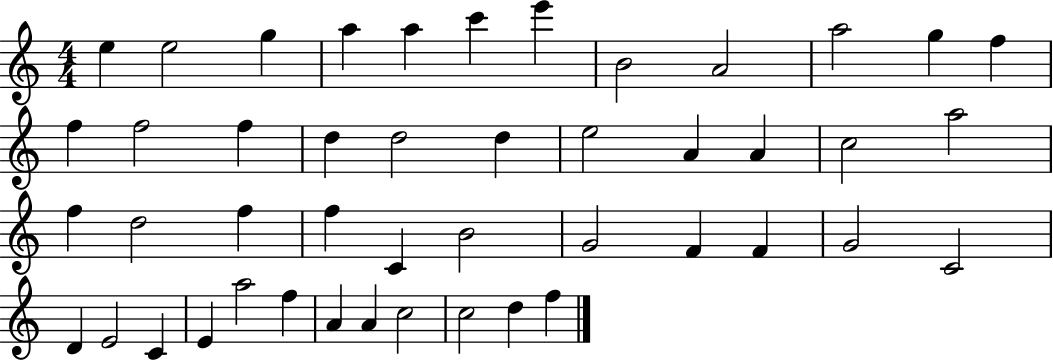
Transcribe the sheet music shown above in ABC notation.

X:1
T:
M:4/4
L:1/8
K:C
e2 e4 g2 | a2 a2 c'2 e'2 | B4 A4 | a4 g2 f2 |
f2 f4 f2 | d2 d4 d2 | e4 A2 A2 | c4 a4 |
f2 d4 f2 | f2 C2 B4 | G4 F2 F2 | G4 C4 |
D2 E4 C2 | E2 a4 f2 | A2 A2 c4 | c4 d2 f2 |]